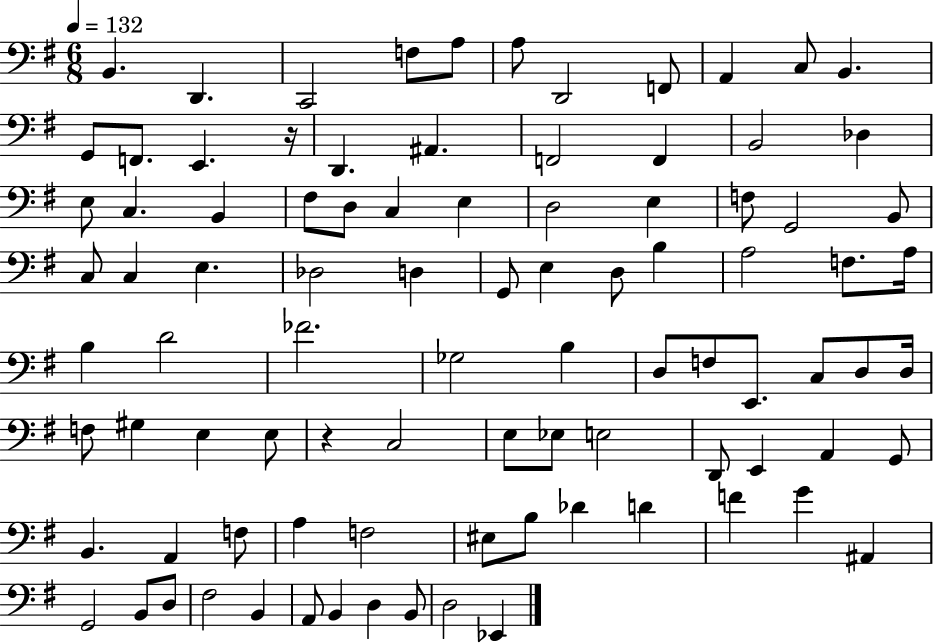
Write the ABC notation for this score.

X:1
T:
M:6/8
L:1/8
Q:1/4=132
K:G clef=bass
B,,3 D,,3 | C,,4 =F, A, | A, D,,4 =F,, | A,,2 C, B,,3 |
G,, =F,,3/2 E,,3 z/2 | D,,3 ^A,,3 | =F,,4 =F,,2 | B,,4 _D,2 |
E, C,3 B,,2 | F, D, C,2 E,2 | D,4 E,2 | =F, G,,4 B,, |
C, C,2 E,3 | _D,4 =D,2 | G,, E,2 D, B,2 | A,4 =F,3/2 A,/2 |
B,2 D4 | _F6 | _G,4 B,2 | D, =F, E,,3/2 C, D, D,/2 |
=F, ^G,2 E,2 E, | z2 C,4 | E, _E, =E,4 | D,, E,,2 A,,2 G,, |
B,,3 A,,2 =F, | A,2 =F,4 | ^E, B, _D2 =D2 | =F2 G2 ^A,,2 |
G,,4 B,, D, | F,4 B,,2 | A,, B,,2 D,2 B,, | D,4 _E,,2 |]